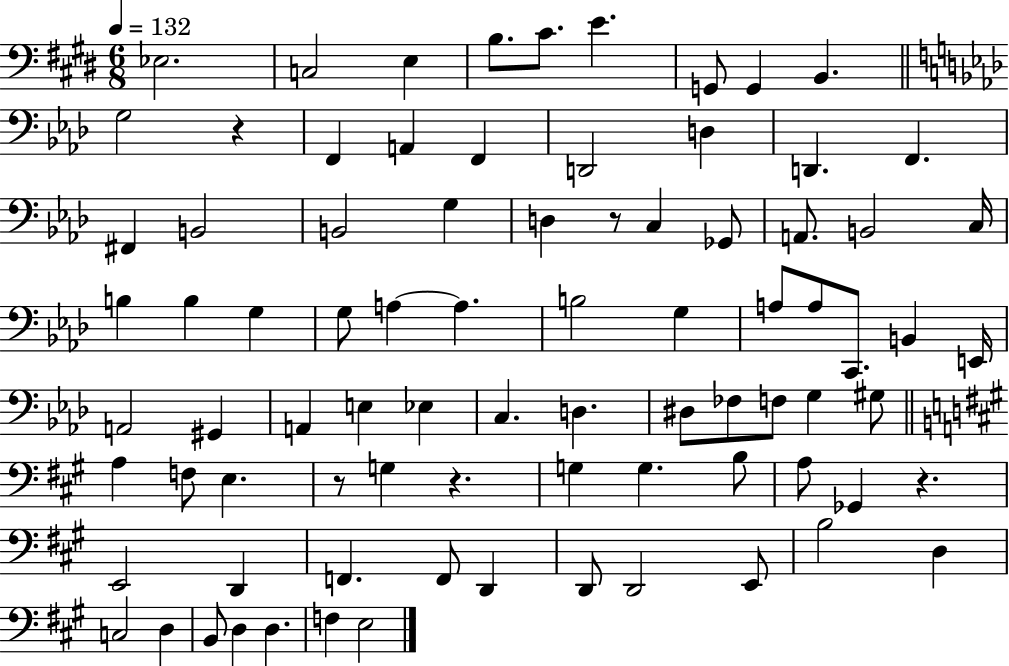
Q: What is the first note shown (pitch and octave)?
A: Eb3